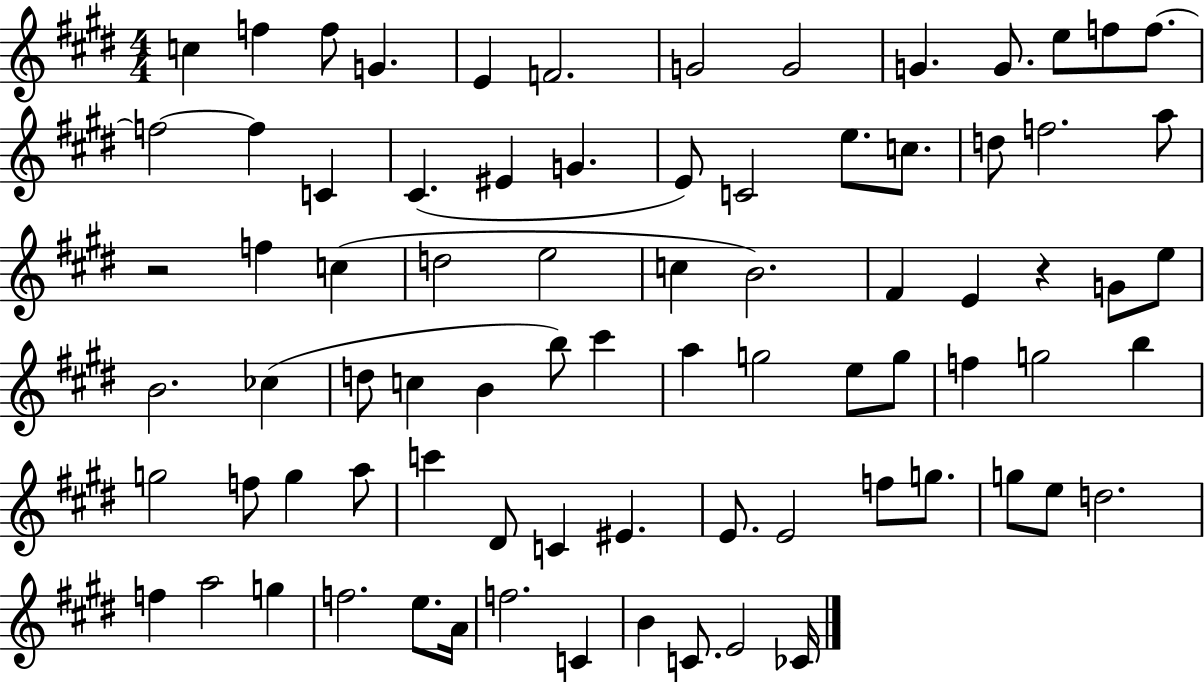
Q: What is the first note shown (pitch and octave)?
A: C5